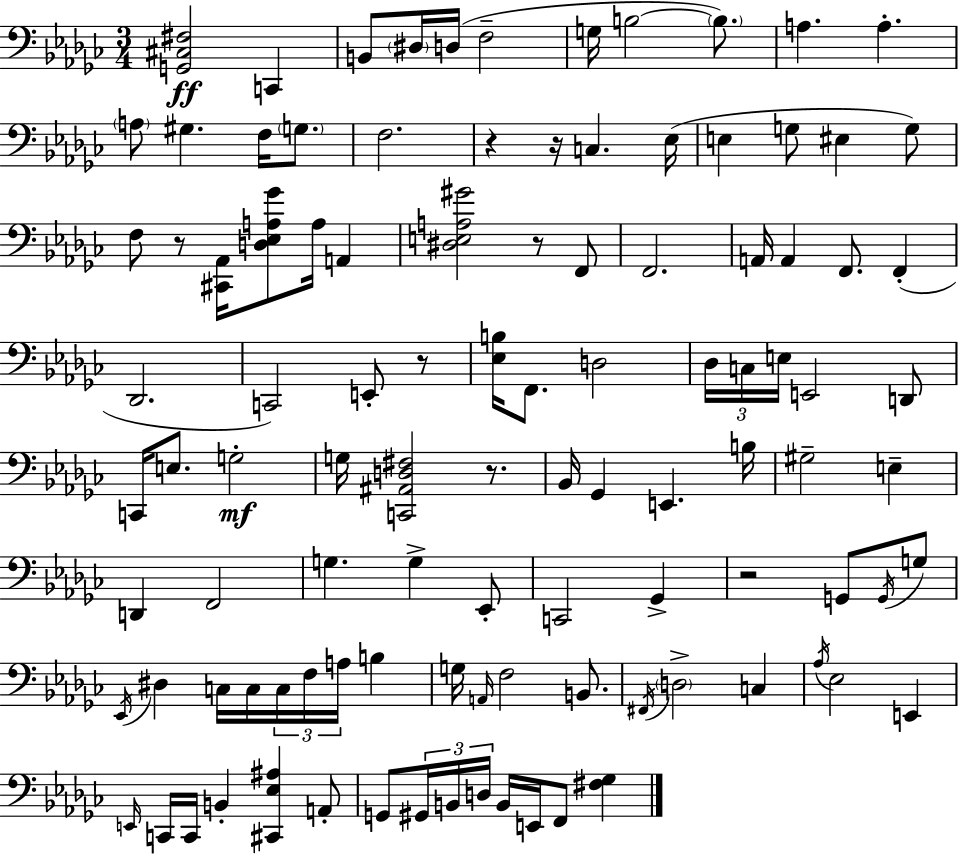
{
  \clef bass
  \numericTimeSignature
  \time 3/4
  \key ees \minor
  <g, cis fis>2\ff c,4 | b,8 \parenthesize dis16 d16( f2-- | g16 b2~ \parenthesize b8.) | a4. a4.-. | \break \parenthesize a8 gis4. f16 \parenthesize g8. | f2. | r4 r16 c4. ees16( | e4 g8 eis4 g8) | \break f8 r8 <cis, aes,>16 <d ees a ges'>8 a16 a,4 | <dis e a gis'>2 r8 f,8 | f,2. | a,16 a,4 f,8. f,4-.( | \break des,2. | c,2) e,8-. r8 | <ees b>16 f,8. d2 | \tuplet 3/2 { des16 c16 e16 } e,2 d,8 | \break c,16 e8. g2-.\mf | g16 <c, ais, d fis>2 r8. | bes,16 ges,4 e,4. b16 | gis2-- e4-- | \break d,4 f,2 | g4. g4-> ees,8-. | c,2 ges,4-> | r2 g,8 \acciaccatura { g,16 } g8 | \break \acciaccatura { ees,16 } dis4 c16 c16 \tuplet 3/2 { c16 f16 a16 } b4 | g16 \grace { a,16 } f2 b,8. | \acciaccatura { fis,16 } \parenthesize d2-> c4 | \acciaccatura { aes16 } ees2 e,4 | \break \grace { e,16 } c,16 c,16 b,4-. <cis, ees ais>4 a,8-. | g,8 \tuplet 3/2 { gis,16 b,16 d16 } b,16 e,16 f,8 <fis ges>4 | \bar "|."
}